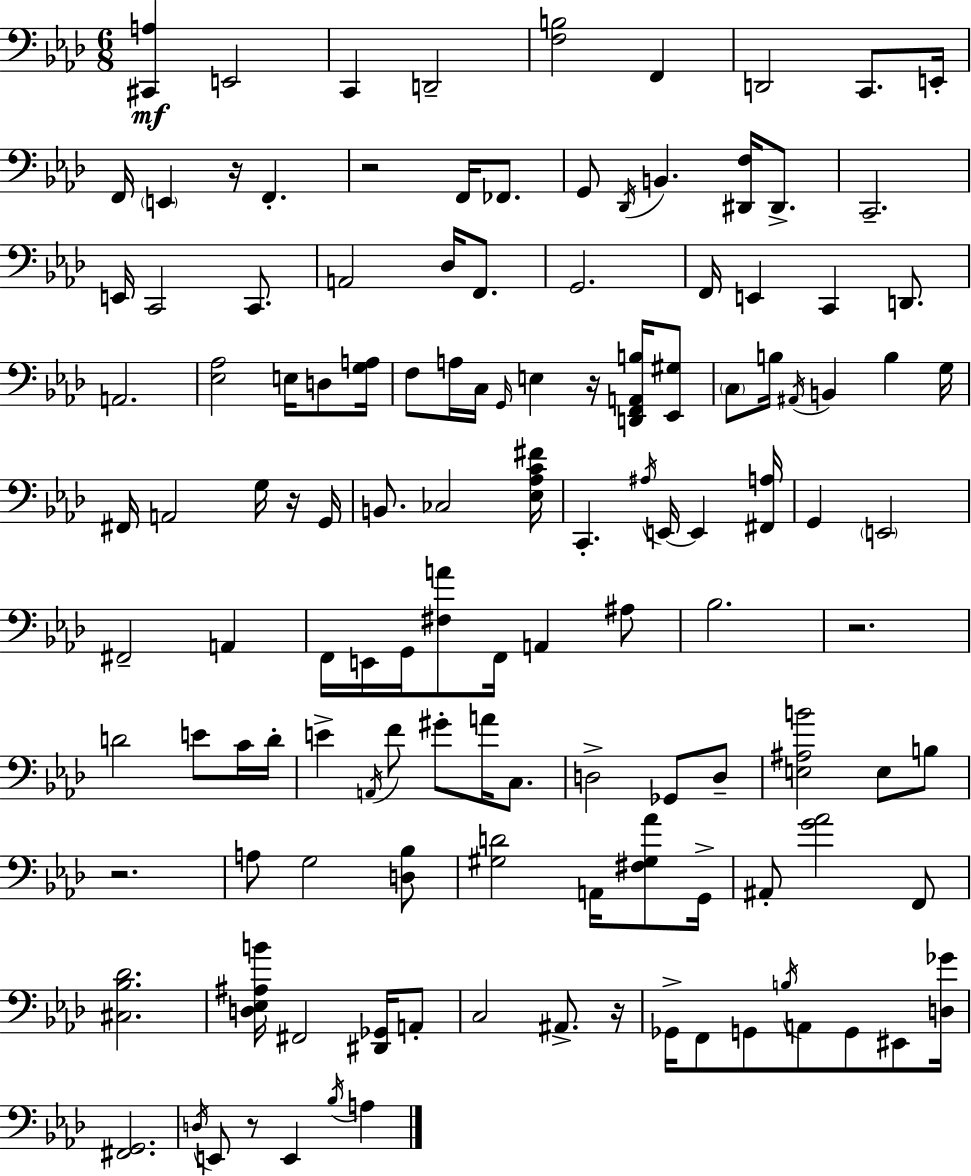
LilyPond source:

{
  \clef bass
  \numericTimeSignature
  \time 6/8
  \key aes \major
  <cis, a>4\mf e,2 | c,4 d,2-- | <f b>2 f,4 | d,2 c,8. e,16-. | \break f,16 \parenthesize e,4 r16 f,4.-. | r2 f,16 fes,8. | g,8 \acciaccatura { des,16 } b,4. <dis, f>16 dis,8.-> | c,2.-- | \break e,16 c,2 c,8. | a,2 des16 f,8. | g,2. | f,16 e,4 c,4 d,8. | \break a,2. | <ees aes>2 e16 d8 <g a>16 | f8 a16 c16 \grace { g,16 } e4 r16 <d, f, a, b>16 <ees, gis>8 | \parenthesize c8 b16 \acciaccatura { ais,16 } b,4 b4 g16 | \break fis,16 a,2 g16 r16 g,16 | b,8. ces2 <ees aes c' fis'>16 | c,4.-. \acciaccatura { ais16 } e,16~ e,4 <fis, a>16 | g,4 \parenthesize e,2 | \break fis,2-- a,4 | f,16 e,16 g,16 <fis a'>8 f,16 a,4 ais8 | bes2. | r2. | \break d'2 e'8 c'16 d'16-. | e'4-> \acciaccatura { a,16 } f'8 gis'8-. a'16 c8. | d2-> ges,8 d8-- | <e ais b'>2 e8 b8 | \break r2. | a8 g2 <d bes>8 | <gis d'>2 a,16 <fis gis aes'>8 g,16-> | ais,8-. <g' aes'>2 f,8 | \break <cis bes des'>2. | <d ees ais b'>16 fis,2 <dis, ges,>16 a,8-. | c2 ais,8.-> r16 | ges,16-> f,8 g,8 \acciaccatura { b16 } a,8 g,8 eis,8 <d ges'>16 | \break <fis, g,>2. | \acciaccatura { d16 } e,8 r8 e,4 \acciaccatura { bes16 } a4 | \bar "|."
}